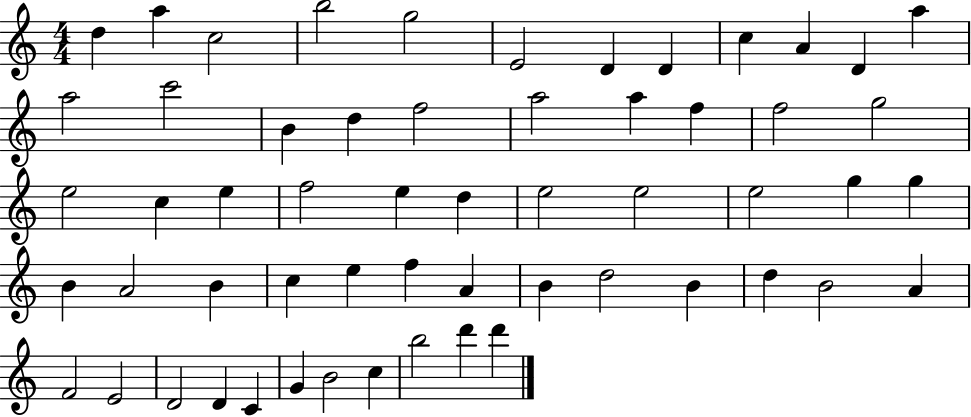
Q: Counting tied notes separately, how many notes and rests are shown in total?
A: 57